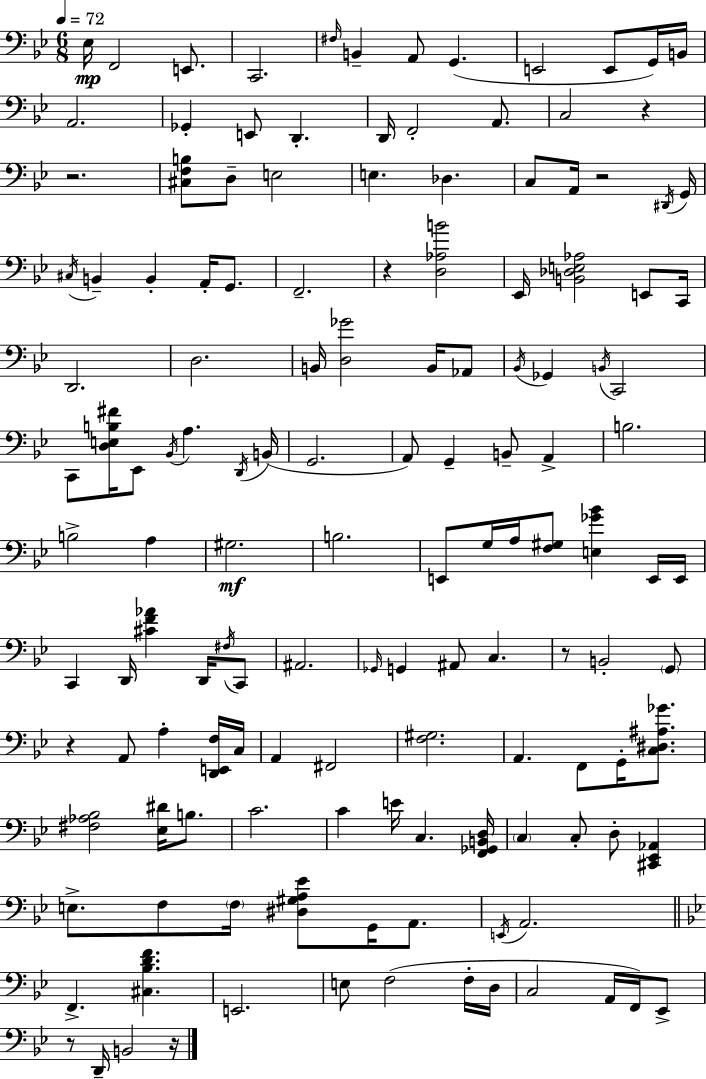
{
  \clef bass
  \numericTimeSignature
  \time 6/8
  \key bes \major
  \tempo 4 = 72
  ees16\mp f,2 e,8. | c,2. | \grace { fis16 } b,4-- a,8 g,4.( | e,2 e,8 g,16) b,16 | \break a,2. | ges,4-. e,8 d,4.-. | d,16 f,2-. a,8. | c2 r4 | \break r2. | <cis f b>8 d8-- e2 | e4. des4. | c8 a,16 r2 \acciaccatura { dis,16 } g,16 | \break \acciaccatura { cis16 } b,4-- b,4-. a,16-. g,8. | f,2.-- | r4 <d aes b'>2 | ees,16 <b, des e aes>2 e,8 c,16 | \break d,2. | d2. | b,16 <d ges'>2 b,16 aes,8 | \acciaccatura { bes,16 } ges,4 \acciaccatura { b,16 } c,2 | \break c,8 <d e b fis'>16 ees,8 \acciaccatura { bes,16 } a4. \acciaccatura { d,16 }( b,16 | g,2. | a,8) g,4-- b,8-- a,4-> | b2. | \break b2-> a4 | gis2.\mf | b2. | e,8 g16 a16 <f gis>8 <e ges' bes'>4 e,16 e,16 | \break c,4 d,16 <cis' f' aes'>4 d,16 \acciaccatura { fis16 } c,8 | ais,2. | \grace { ges,16 } g,4 ais,8 c4. | r8 b,2-. \parenthesize g,8 | \break r4 a,8 a4-. <d, e, f>16 c16 | a,4 fis,2 | <f gis>2. | a,4. f,8 g,16-. <c dis ais ges'>8. | \break <fis aes bes>2 <ees dis'>16 b8. | c'2. | c'4 e'16 c4. <f, ges, b, d>16 | \parenthesize c4 c8-. d8-. <cis, ees, aes,>4 | \break e8.-> f8 \parenthesize f16 <dis gis a ees'>8 g,16 a,8. | \acciaccatura { e,16 } a,2. | \bar "||" \break \key bes \major f,4.-> <cis bes d' f'>4. | e,2. | e8 f2( f16-. d16 | c2 a,16 f,16) ees,8-> | \break r8 d,16-- b,2 r16 | \bar "|."
}